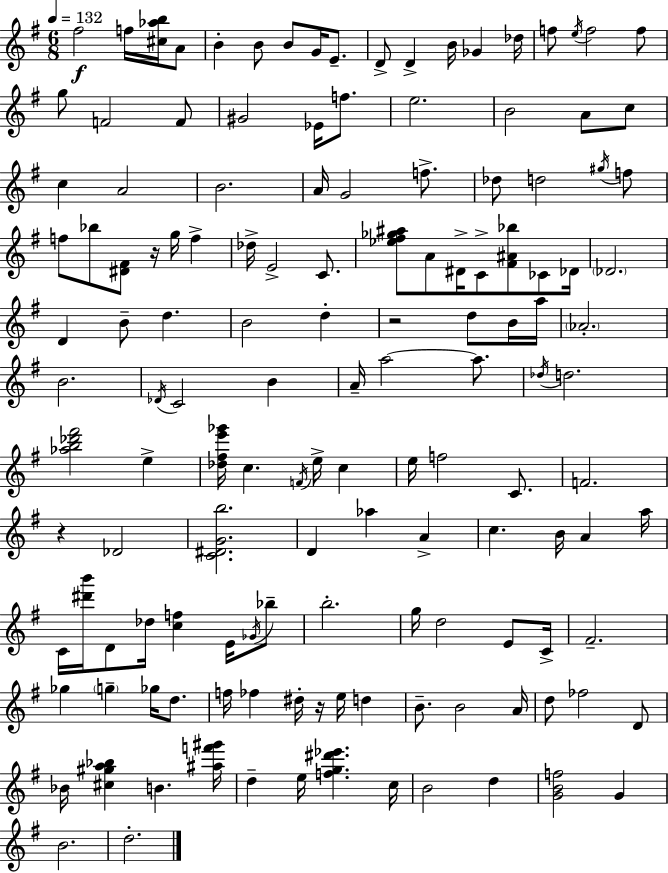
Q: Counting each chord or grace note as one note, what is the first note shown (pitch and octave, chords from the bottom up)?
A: F#5